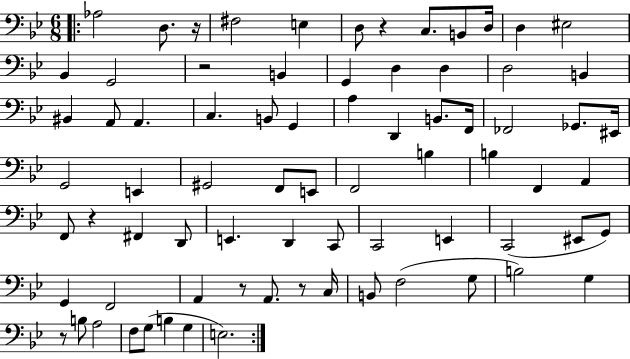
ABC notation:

X:1
T:
M:6/8
L:1/8
K:Bb clef=bass
|: _A,4 D,3/2 z/2 | ^F,4 =E,2 | D, z2 C,3/2 =B,, D,/2 | D,2 ^E,4 |
B,,2 G,,4 | z4 =B,,2 | G,,2 D,2 D,2 | D,4 =B,,2 |
^B,,2 A,, A,,3 | C,3 =B,, G,,2 | A,2 D,,2 =B,,3/2 F,,/2 | _F,,4 _G,,3/2 ^E,,/2 |
G,,4 =E,,2 | ^G,,4 F,, =E,, | F,,4 =B,2 | =B,2 F,,2 A,,2 |
F,, z2 ^F,,2 D,, | =E,,3 D,,2 C,, | C,,4 =E,,2 | (C,,4 ^E,, G,,) |
G,,2 F,,4 | A,,2 z A,,3/2 z C,/2 | =B,, (F,4 G, | =B,4) G,2 |
z =B, A,4 | F, (G, =B,2 G,2 | =E,6) :|